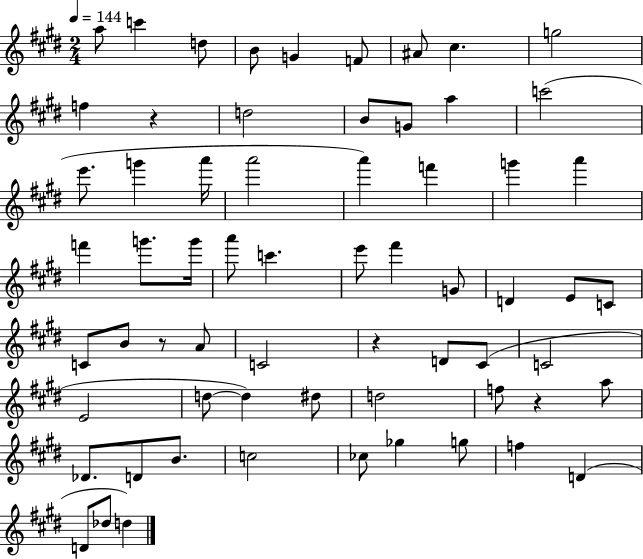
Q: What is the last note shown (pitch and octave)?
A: D5